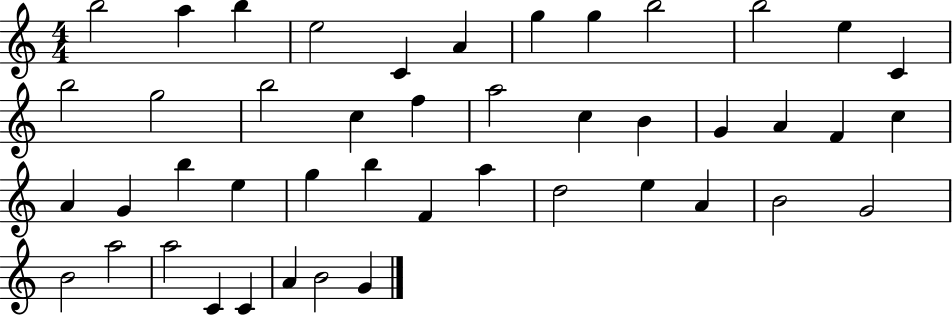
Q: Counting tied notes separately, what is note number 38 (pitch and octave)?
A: B4